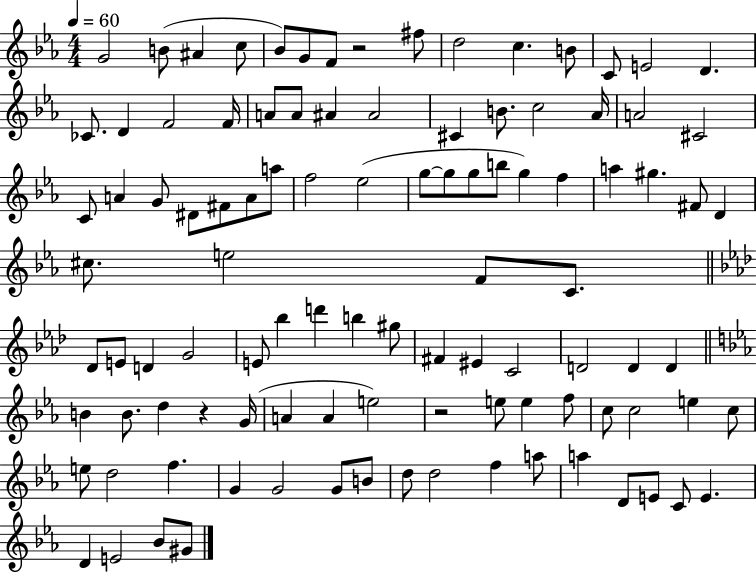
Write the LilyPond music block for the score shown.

{
  \clef treble
  \numericTimeSignature
  \time 4/4
  \key ees \major
  \tempo 4 = 60
  g'2 b'8( ais'4 c''8 | bes'8) g'8 f'8 r2 fis''8 | d''2 c''4. b'8 | c'8 e'2 d'4. | \break ces'8. d'4 f'2 f'16 | a'8 a'8 ais'4 ais'2 | cis'4 b'8. c''2 aes'16 | a'2 cis'2 | \break c'8 a'4 g'8 dis'8 fis'8 a'8 a''8 | f''2 ees''2( | g''8~ g''8 g''8 b''8 g''4) f''4 | a''4 gis''4. fis'8 d'4 | \break cis''8. e''2 f'8 c'8. | \bar "||" \break \key aes \major des'8 e'8 d'4 g'2 | e'8 bes''4 d'''4 b''4 gis''8 | fis'4 eis'4 c'2 | d'2 d'4 d'4 | \break \bar "||" \break \key ees \major b'4 b'8. d''4 r4 g'16( | a'4 a'4 e''2) | r2 e''8 e''4 f''8 | c''8 c''2 e''4 c''8 | \break e''8 d''2 f''4. | g'4 g'2 g'8 b'8 | d''8 d''2 f''4 a''8 | a''4 d'8 e'8 c'8 e'4. | \break d'4 e'2 bes'8 gis'8 | \bar "|."
}